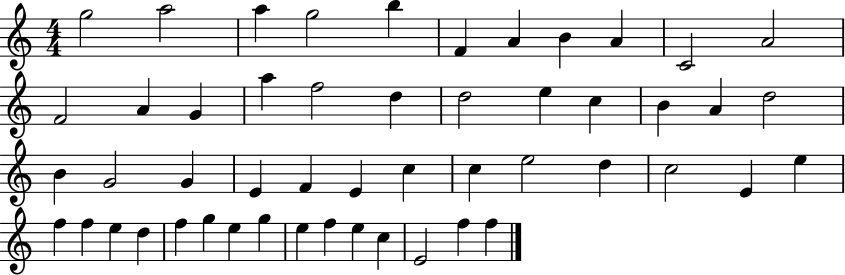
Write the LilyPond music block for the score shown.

{
  \clef treble
  \numericTimeSignature
  \time 4/4
  \key c \major
  g''2 a''2 | a''4 g''2 b''4 | f'4 a'4 b'4 a'4 | c'2 a'2 | \break f'2 a'4 g'4 | a''4 f''2 d''4 | d''2 e''4 c''4 | b'4 a'4 d''2 | \break b'4 g'2 g'4 | e'4 f'4 e'4 c''4 | c''4 e''2 d''4 | c''2 e'4 e''4 | \break f''4 f''4 e''4 d''4 | f''4 g''4 e''4 g''4 | e''4 f''4 e''4 c''4 | e'2 f''4 f''4 | \break \bar "|."
}